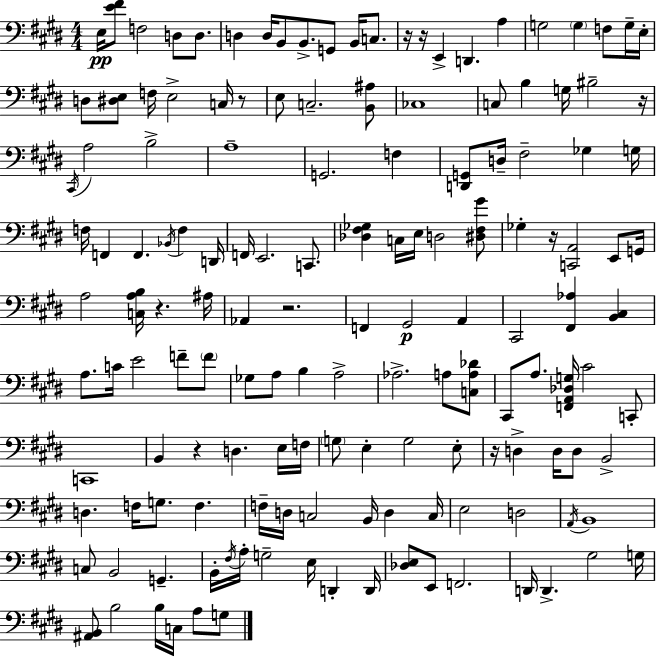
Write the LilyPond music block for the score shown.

{
  \clef bass
  \numericTimeSignature
  \time 4/4
  \key e \major
  e16\pp <e' fis'>8 f2 d8 d8. | d4 d16 b,8 b,8.-> g,8 b,16 c8. | r16 r16 e,4-> d,4. a4 | g2 \parenthesize g4 f8 g16-- e16-. | \break d8 <dis e>8 f16 e2-> c16 r8 | e8 c2.-- <b, ais>8 | ces1 | c8 b4 g16 bis2-- r16 | \break \acciaccatura { cis,16 } a2 b2-> | a1-- | g,2. f4 | <d, g,>8 d16-- fis2-- ges4 g16 | \break f16 f,4 f,4. \acciaccatura { bes,16 } f4 d,16 | f,16 e,2. c,8. | <des fis ges>4 c16 e16 d2 <dis fis gis'>8 | ges4-. r16 <c, a,>2 e,8 g,16 | \break a2 <c a b>16 r4. ais16 | aes,4 r2. | f,4 gis,2\p a,4 | cis,2 <fis, aes>4 <b, cis>4 | \break a8. c'16 e'2 f'8-- \parenthesize f'8 | ges8 a8 b4 a2-> | aes2.-> a8 <c a des'>8 | cis,8 a8. <f, a, des g>16 cis'2 c,8-. | \break c,1 | b,4 r4 d4. e16 f16 | \parenthesize g8 e4-. g2 e8-. | r16 d4-> d16 d8 b,2-> | \break d4. f16 g8. f4. | f16-- d16 c2 b,16 d4 c16 | e2 d2 | \acciaccatura { a,16 } b,1 | \break c8 b,2 g,4.-- | b,16-. \acciaccatura { fis16 } a16-. g2-- e16 d,4-. d,16 | <des e>8 e,8 f,2. | d,16 d,4.-> gis2 g16 | \break <ais, b,>8 b2 b16 c16 a8 g8 | \bar "|."
}